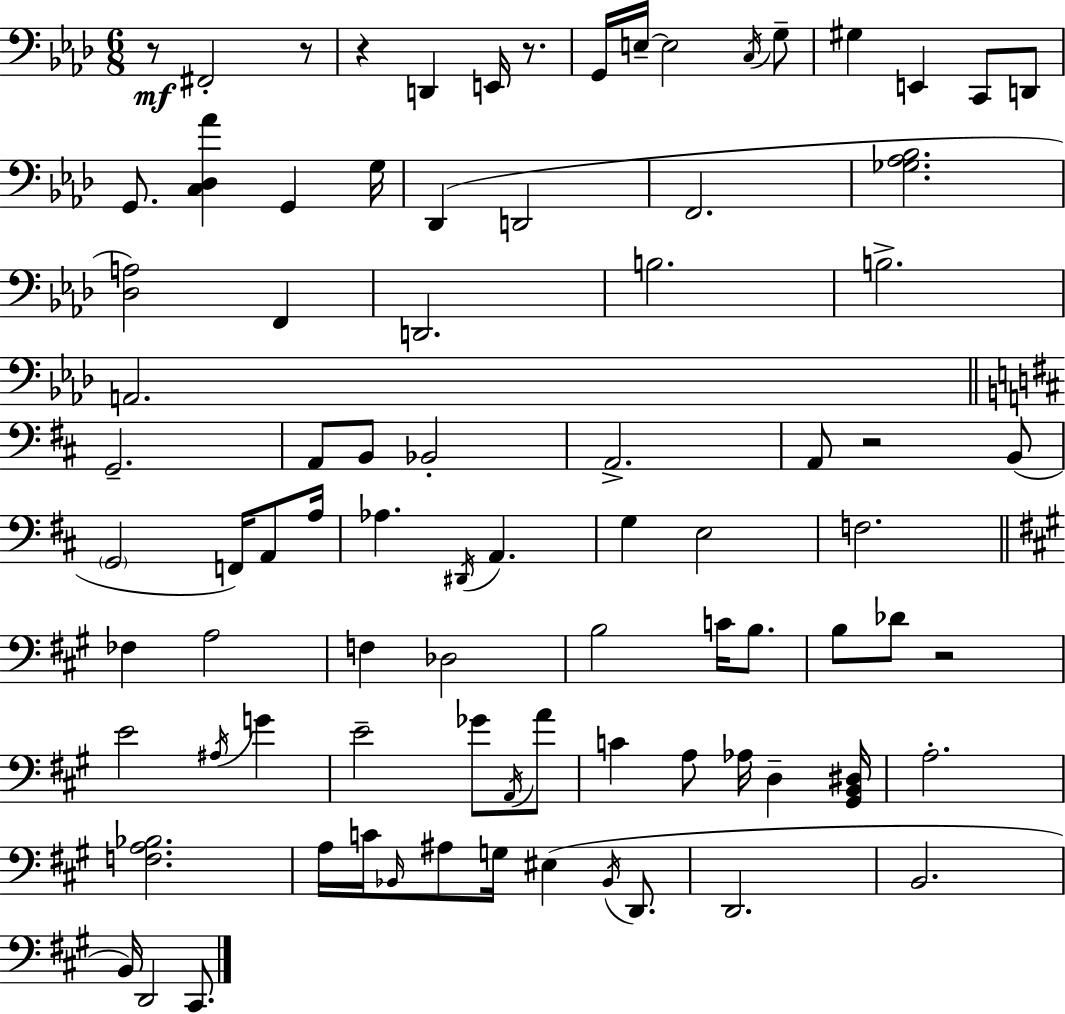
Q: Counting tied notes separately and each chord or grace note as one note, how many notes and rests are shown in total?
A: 85